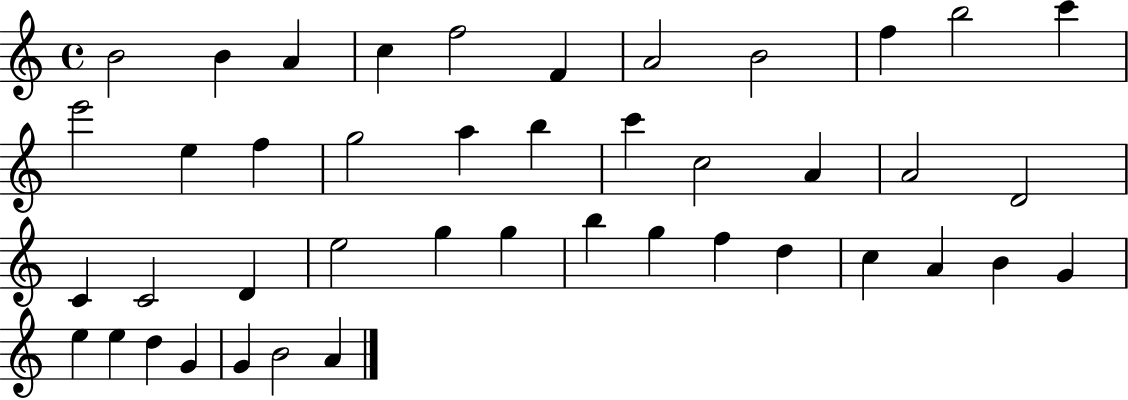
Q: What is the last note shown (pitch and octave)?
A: A4